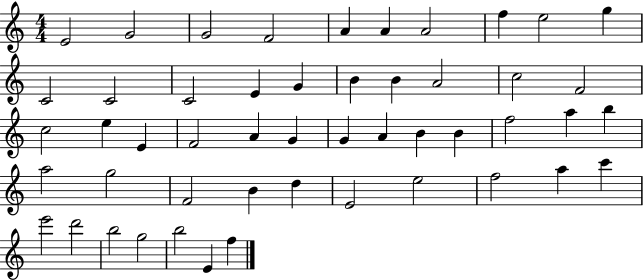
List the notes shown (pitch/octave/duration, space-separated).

E4/h G4/h G4/h F4/h A4/q A4/q A4/h F5/q E5/h G5/q C4/h C4/h C4/h E4/q G4/q B4/q B4/q A4/h C5/h F4/h C5/h E5/q E4/q F4/h A4/q G4/q G4/q A4/q B4/q B4/q F5/h A5/q B5/q A5/h G5/h F4/h B4/q D5/q E4/h E5/h F5/h A5/q C6/q E6/h D6/h B5/h G5/h B5/h E4/q F5/q